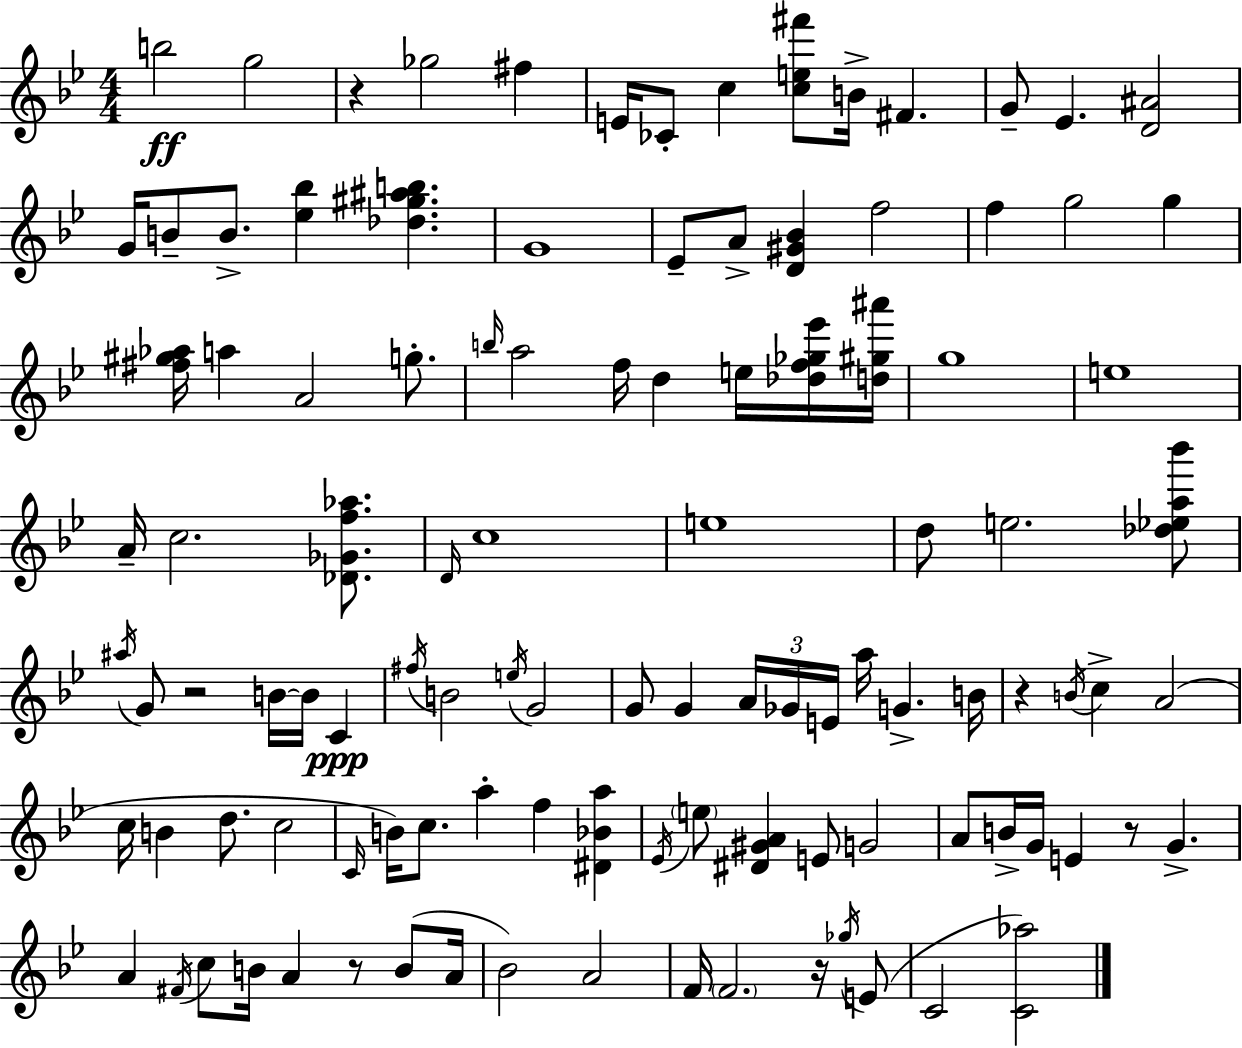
{
  \clef treble
  \numericTimeSignature
  \time 4/4
  \key g \minor
  b''2\ff g''2 | r4 ges''2 fis''4 | e'16 ces'8-. c''4 <c'' e'' fis'''>8 b'16-> fis'4. | g'8-- ees'4. <d' ais'>2 | \break g'16 b'8-- b'8.-> <ees'' bes''>4 <des'' gis'' ais'' b''>4. | g'1 | ees'8-- a'8-> <d' gis' bes'>4 f''2 | f''4 g''2 g''4 | \break <fis'' gis'' aes''>16 a''4 a'2 g''8.-. | \grace { b''16 } a''2 f''16 d''4 e''16 <des'' f'' ges'' ees'''>16 <d'' gis'' ais'''>16 | g''1 | e''1 | \break a'16-- c''2. <des' ges' f'' aes''>8. | \grace { d'16 } c''1 | e''1 | d''8 e''2. <des'' ees'' a'' bes'''>8 | \break \acciaccatura { ais''16 } g'8 r2 b'16~ b'16 c'4\ppp | \acciaccatura { fis''16 } b'2 \acciaccatura { e''16 } g'2 | g'8 g'4 \tuplet 3/2 { a'16 ges'16 e'16 } a''16 g'4.-> b'16 | r4 \acciaccatura { b'16 } c''4-> a'2( | \break c''16 b'4 d''8. c''2 | \grace { c'16 }) b'16 c''8. a''4-. f''4 <dis' bes' a''>4 | \acciaccatura { ees'16 } \parenthesize e''8 <dis' gis' a'>4 e'8 g'2 | a'8 b'16-> g'16 e'4 r8 g'4.-> | \break a'4 \acciaccatura { fis'16 } c''8 b'16 a'4 r8 b'8( a'16 | bes'2) a'2 | f'16 \parenthesize f'2. r16 \acciaccatura { ges''16 }( e'8 | c'2 <c' aes''>2) | \break \bar "|."
}